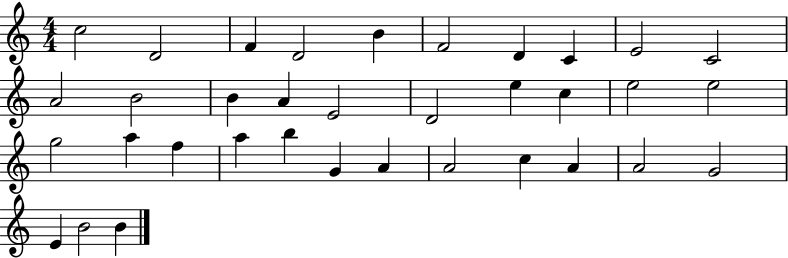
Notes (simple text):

C5/h D4/h F4/q D4/h B4/q F4/h D4/q C4/q E4/h C4/h A4/h B4/h B4/q A4/q E4/h D4/h E5/q C5/q E5/h E5/h G5/h A5/q F5/q A5/q B5/q G4/q A4/q A4/h C5/q A4/q A4/h G4/h E4/q B4/h B4/q